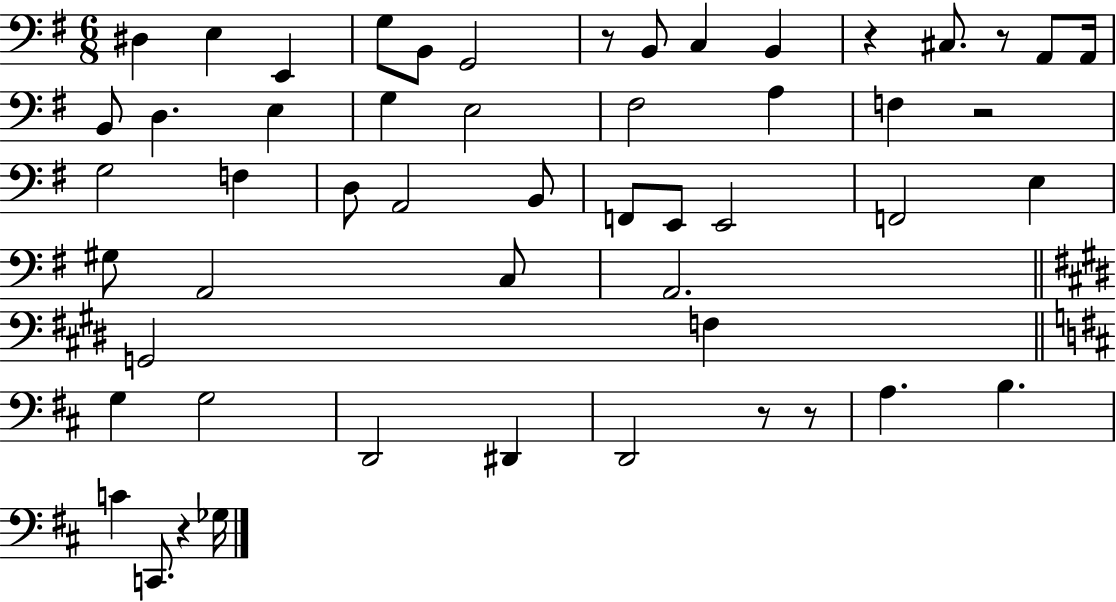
X:1
T:
M:6/8
L:1/8
K:G clef=bass
^D,2 E,2 E,,2 | G, B,, G,,4 | z B,, C,2 B,,2 | z2 ^C,3/2 z A,, A,,/2 |
B,, D,3 E,2 | G,2 E,4 | F,4 A,2 | =F,2 z4 |
G,4 =F,2 | D, A,,4 B,, | =F,, E,, E,,4 | =F,,4 E,2 |
^G, A,,4 C, | A,,6 ||
K:E clef=bass
=G,,4 =F,2 ||
K:D clef=bass
G,2 G,4 | D,,4 ^D,,2 | D,,4 z z | A,3 B,3 |
=C2 =C,,3/2 z2 _G,/2 |]